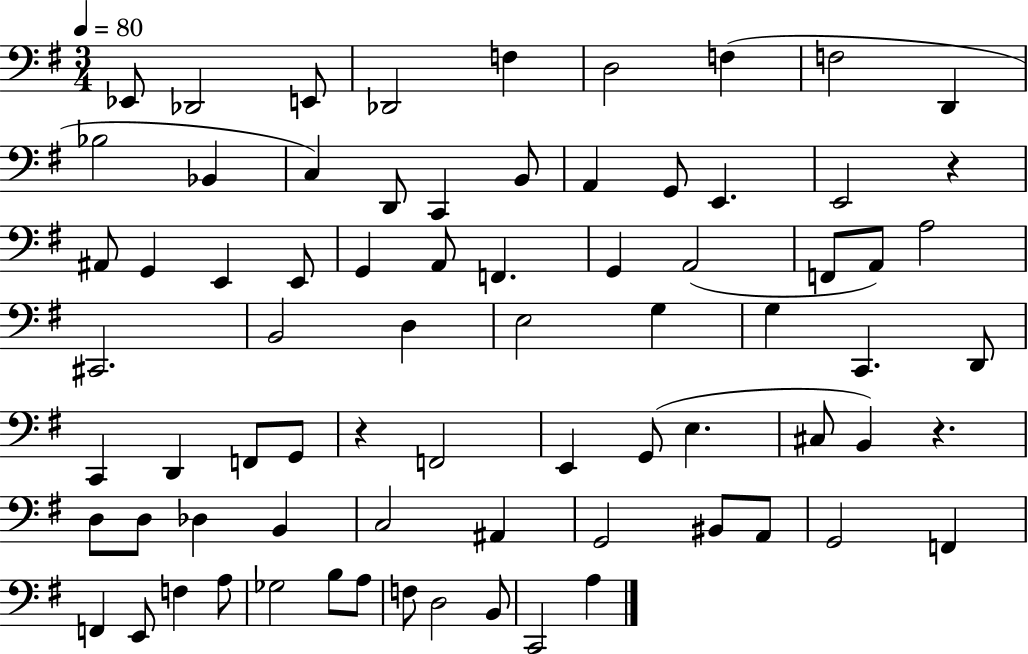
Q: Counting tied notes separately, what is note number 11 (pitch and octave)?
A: Bb2